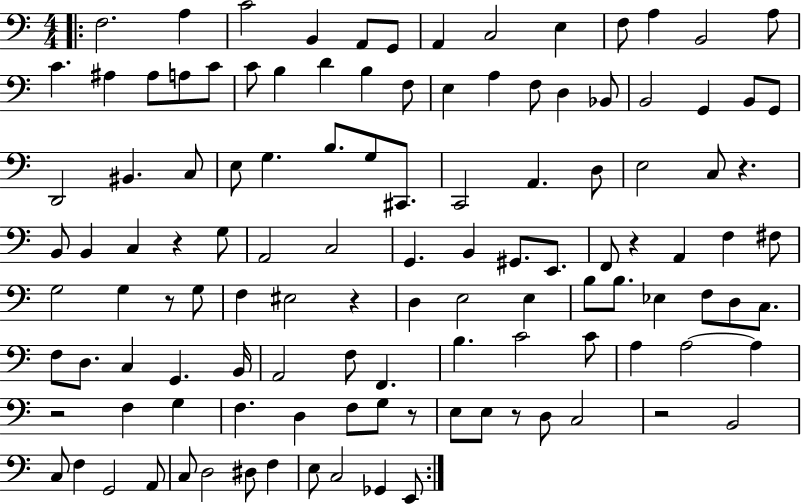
{
  \clef bass
  \numericTimeSignature
  \time 4/4
  \key c \major
  \repeat volta 2 { \bar ".|:" f2. a4 | c'2 b,4 a,8 g,8 | a,4 c2 e4 | f8 a4 b,2 a8 | \break c'4. ais4 ais8 a8 c'8 | c'8 b4 d'4 b4 f8 | e4 a4 f8 d4 bes,8 | b,2 g,4 b,8 g,8 | \break d,2 bis,4. c8 | e8 g4. b8. g8 cis,8. | c,2 a,4. d8 | e2 c8 r4. | \break b,8 b,4 c4 r4 g8 | a,2 c2 | g,4. b,4 gis,8. e,8. | f,8 r4 a,4 f4 fis8 | \break g2 g4 r8 g8 | f4 eis2 r4 | d4 e2 e4 | b8 b8. ees4 f8 d8 c8. | \break f8 d8. c4 g,4. b,16 | a,2 f8 f,4. | b4. c'2 c'8 | a4 a2~ a4 | \break r2 f4 g4 | f4. d4 f8 g8 r8 | e8 e8 r8 d8 c2 | r2 b,2 | \break c8 f4 g,2 a,8 | c8 d2 dis8 f4 | e8 c2 ges,4 e,8 | }
}